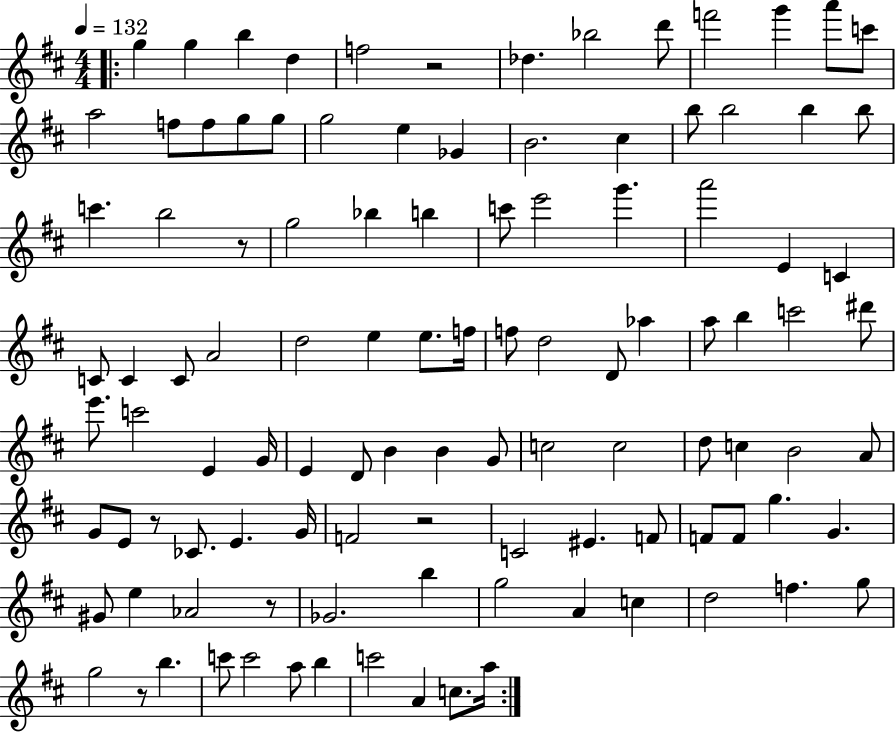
{
  \clef treble
  \numericTimeSignature
  \time 4/4
  \key d \major
  \tempo 4 = 132
  \repeat volta 2 { \bar ".|:" g''4 g''4 b''4 d''4 | f''2 r2 | des''4. bes''2 d'''8 | f'''2 g'''4 a'''8 c'''8 | \break a''2 f''8 f''8 g''8 g''8 | g''2 e''4 ges'4 | b'2. cis''4 | b''8 b''2 b''4 b''8 | \break c'''4. b''2 r8 | g''2 bes''4 b''4 | c'''8 e'''2 g'''4. | a'''2 e'4 c'4 | \break c'8 c'4 c'8 a'2 | d''2 e''4 e''8. f''16 | f''8 d''2 d'8 aes''4 | a''8 b''4 c'''2 dis'''8 | \break e'''8. c'''2 e'4 g'16 | e'4 d'8 b'4 b'4 g'8 | c''2 c''2 | d''8 c''4 b'2 a'8 | \break g'8 e'8 r8 ces'8. e'4. g'16 | f'2 r2 | c'2 eis'4. f'8 | f'8 f'8 g''4. g'4. | \break gis'8 e''4 aes'2 r8 | ges'2. b''4 | g''2 a'4 c''4 | d''2 f''4. g''8 | \break g''2 r8 b''4. | c'''8 c'''2 a''8 b''4 | c'''2 a'4 c''8. a''16 | }
}